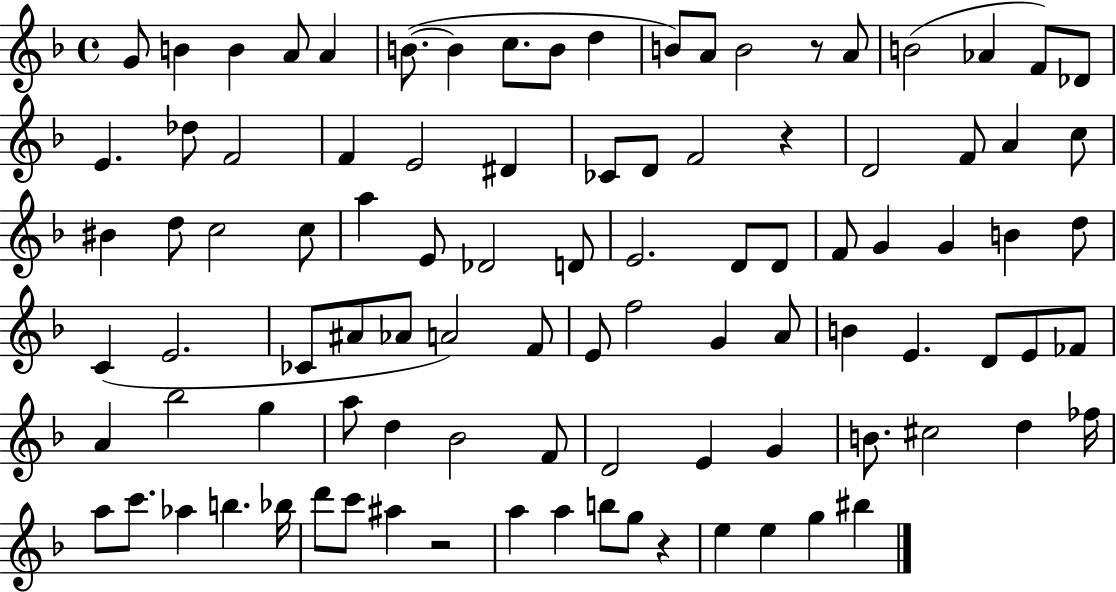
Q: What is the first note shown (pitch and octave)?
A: G4